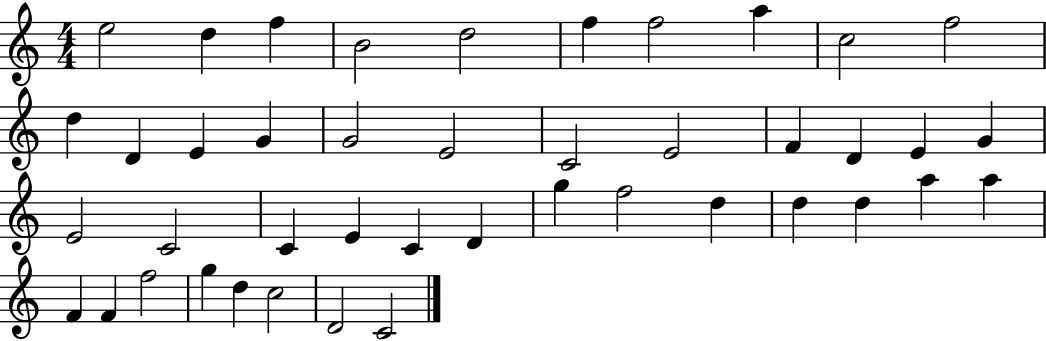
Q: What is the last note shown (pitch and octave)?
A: C4